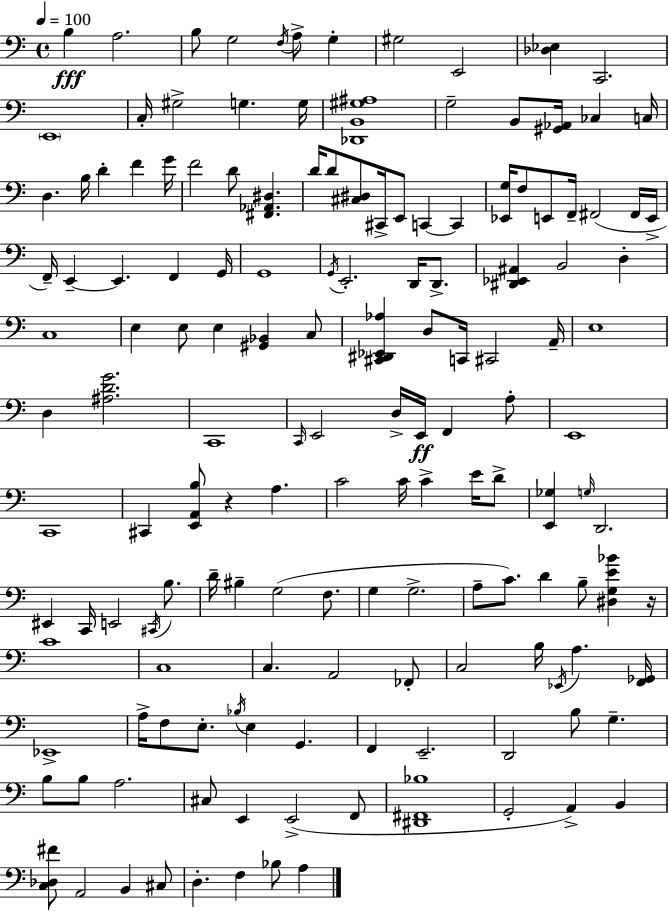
B3/q A3/h. B3/e G3/h {F3/s} A3/e G3/q G#3/h E2/h [Db3,Eb3]/q C2/h. E2/w C3/s G#3/h G3/q. G3/s [Db2,B2,G#3,A#3]/w G3/h B2/e [G#2,Ab2]/s Cb3/q C3/s D3/q. B3/s D4/q F4/q G4/s F4/h D4/e [F#2,Ab2,D#3]/q. D4/s D4/e [C#3,D#3]/e C#2/s E2/e C2/q C2/q [Eb2,G3]/s F3/e E2/e F2/s F#2/h F#2/s E2/s F2/s E2/q E2/q. F2/q G2/s G2/w {G2/s} E2/h. D2/s D2/e. [D#2,Eb2,A#2]/q B2/h D3/q C3/w E3/q E3/e E3/q [G#2,Bb2]/q C3/e [C#2,D#2,Eb2,Ab3]/q D3/e C2/s C#2/h A2/s E3/w D3/q [A#3,D4,G4]/h. C2/w {C2/s} E2/h D3/s E2/s F2/q A3/e E2/w C2/w C#2/q [E2,A2,B3]/e R/q A3/q. C4/h C4/s C4/q E4/s D4/e [E2,Gb3]/q {G3/s} D2/h. E#2/q C2/s E2/h {C#2/s} B3/e. D4/s B#3/q G3/h F3/e. G3/q G3/h. A3/e C4/e. D4/q B3/e [D#3,G3,E4,Bb4]/q R/s C4/w C3/w C3/q. A2/h Fb2/e C3/h B3/s {Eb2/s} A3/q. [F2,Gb2]/s Eb2/w A3/s F3/e E3/e. {Bb3/s} E3/q G2/q. F2/q E2/h. D2/h B3/e G3/q. B3/e B3/e A3/h. C#3/e E2/q E2/h F2/e [D#2,F#2,Bb3]/w G2/h A2/q B2/q [C3,Db3,F#4]/e A2/h B2/q C#3/e D3/q. F3/q Bb3/e A3/q